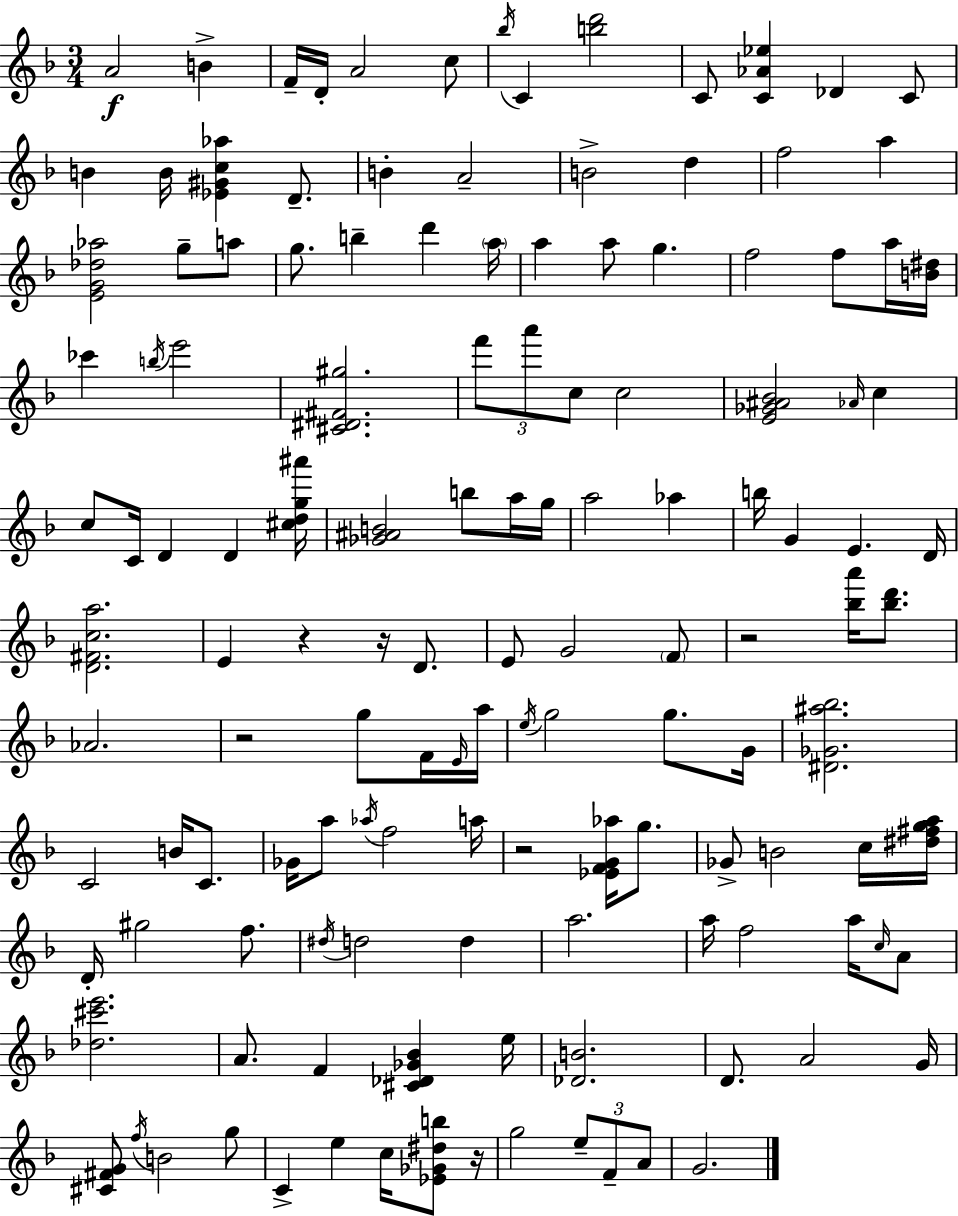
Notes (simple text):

A4/h B4/q F4/s D4/s A4/h C5/e {Bb5/s} C4/q [B5,D6]/h C4/e [C4,Ab4,Eb5]/q Db4/q C4/e B4/q B4/s [Eb4,G#4,C5,Ab5]/q D4/e. B4/q A4/h B4/h D5/q F5/h A5/q [E4,G4,Db5,Ab5]/h G5/e A5/e G5/e. B5/q D6/q A5/s A5/q A5/e G5/q. F5/h F5/e A5/s [B4,D#5]/s Cb6/q {B5/s} E6/h [C#4,D#4,F#4,G#5]/h. 3(F6/e A6/e C5/e) C5/h [E4,Gb4,A#4,Bb4]/h {Ab4/s} C5/q C5/e C4/s D4/q D4/q [C#5,D5,G5,A#6]/s [Gb4,A#4,B4]/h B5/e A5/s G5/s A5/h Ab5/q B5/s G4/q E4/q. D4/s [D4,F#4,C5,A5]/h. E4/q R/q R/s D4/e. E4/e G4/h F4/e R/h [Bb5,A6]/s [Bb5,D6]/e. Ab4/h. R/h G5/e F4/s {E4/s} A5/s {E5/s} G5/h G5/e. G4/s [D#4,Gb4,A#5,Bb5]/h. C4/h B4/s C4/e. Gb4/s A5/e {Ab5/s} F5/h A5/s R/h [Eb4,F4,G4,Ab5]/s G5/e. Gb4/e B4/h C5/s [D#5,F#5,G5,A5]/s D4/s G#5/h F5/e. {D#5/s} D5/h D5/q A5/h. A5/s F5/h A5/s {C5/s} A4/e [Db5,C#6,E6]/h. A4/e. F4/q [C#4,Db4,Gb4,Bb4]/q E5/s [Db4,B4]/h. D4/e. A4/h G4/s [C#4,F#4,G4]/e {F5/s} B4/h G5/e C4/q E5/q C5/s [Eb4,Gb4,D#5,B5]/e R/s G5/h 3(E5/e F4/e A4/e) G4/h.